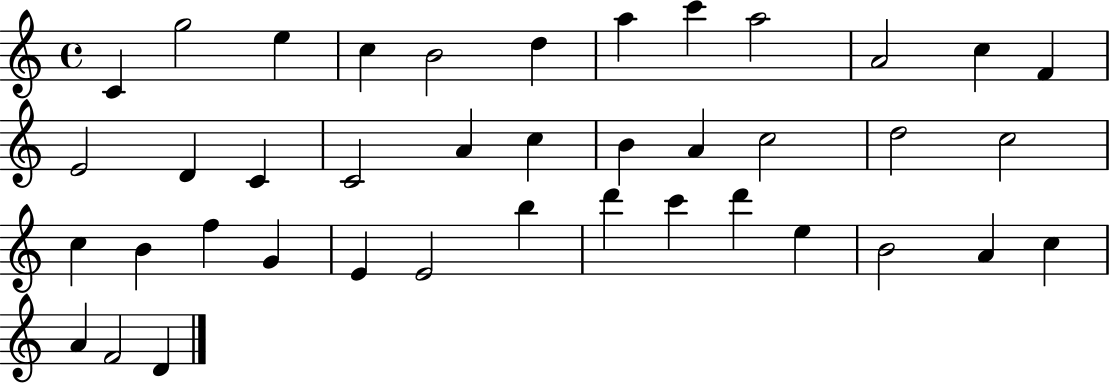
C4/q G5/h E5/q C5/q B4/h D5/q A5/q C6/q A5/h A4/h C5/q F4/q E4/h D4/q C4/q C4/h A4/q C5/q B4/q A4/q C5/h D5/h C5/h C5/q B4/q F5/q G4/q E4/q E4/h B5/q D6/q C6/q D6/q E5/q B4/h A4/q C5/q A4/q F4/h D4/q